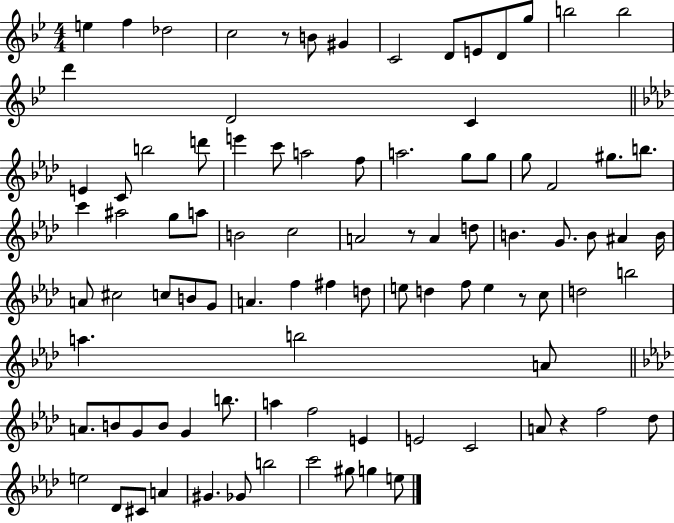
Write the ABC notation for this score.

X:1
T:
M:4/4
L:1/8
K:Bb
=e2 f2 _d4 | c4 z =B ^G2 | C4 D =E D g | =b4 =b4 |
d'2 D4 C2 ||
K:Ab
=E2 C =b4 =d' | =e'2 c' =a4 f | =a6 g g | g F4 ^g3/2 =b3/2 |
c'2 ^a4 g =a | =B4 c4 | =A4 z =A2 =d | =B3 G3/2 =B ^A2 =B/2 |
=A ^c4 =c =B G | =A3 f2 ^f2 =d | =e =d2 f =e2 z c | =d4 =b4 |
=a3 =b4 =A ||
K:Fm
=A3/2 =B G =B G2 =b3/2 | =a2 f4 =E2 | =E4 C4 | =A z2 f4 d |
=e4 D ^C =A2 | ^G3 _G =b4 | c'4 ^g =g2 =e |]